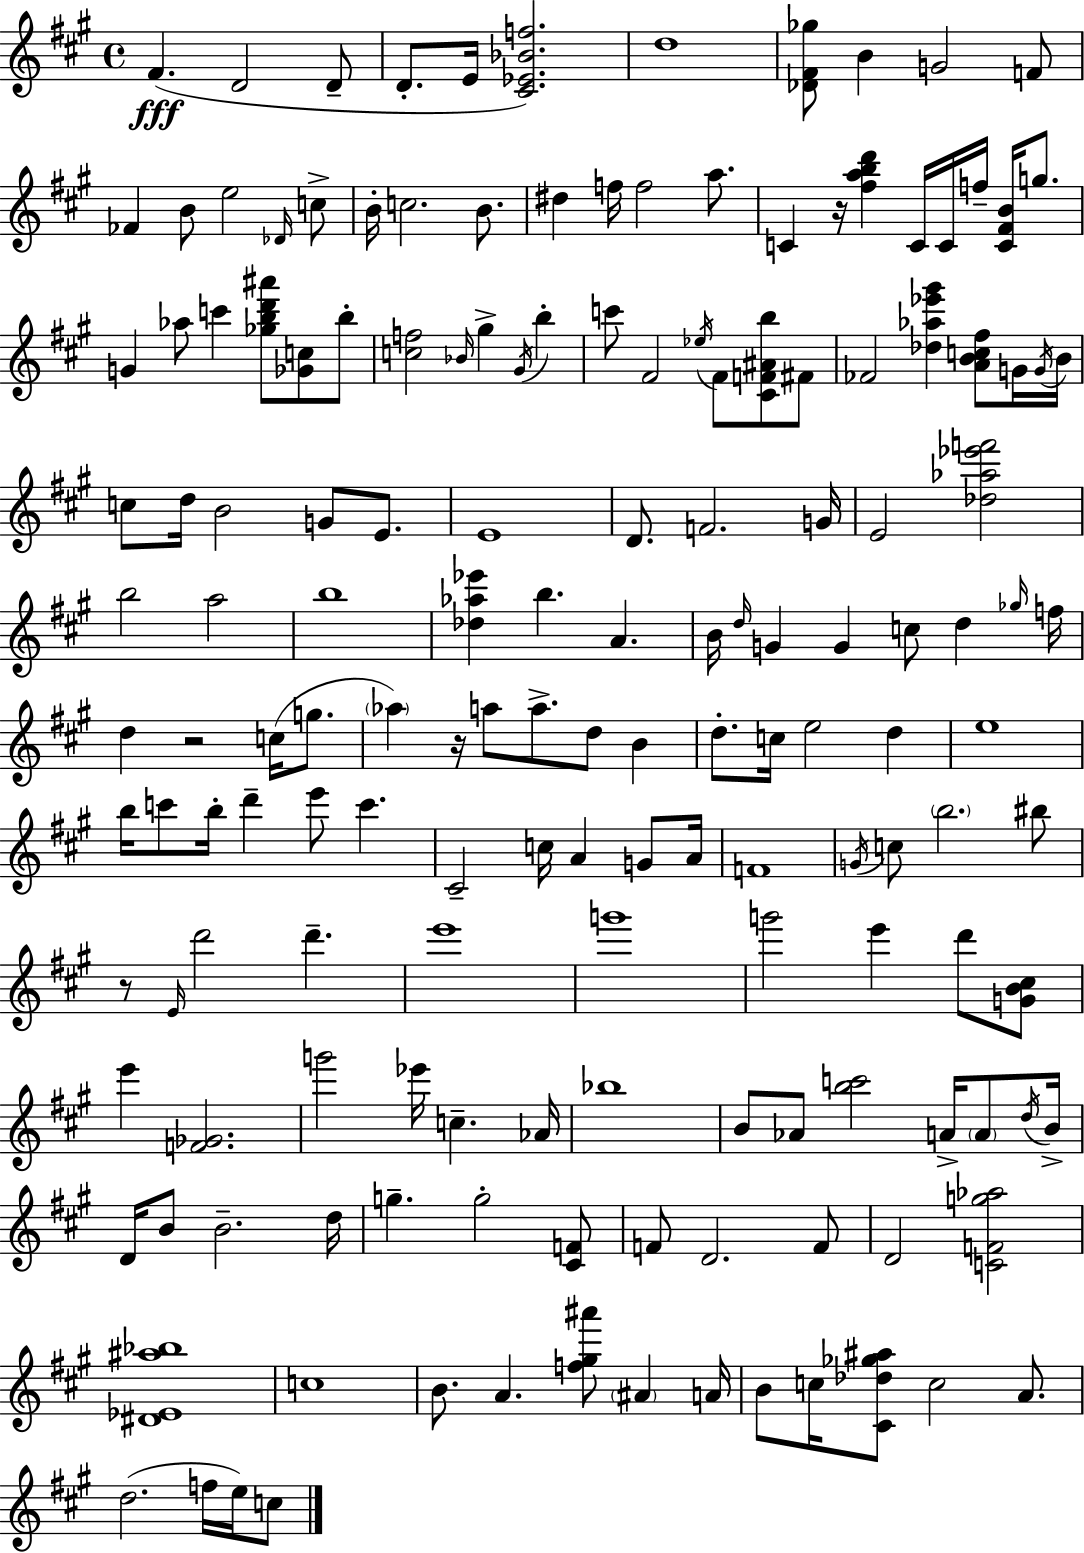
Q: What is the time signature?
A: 4/4